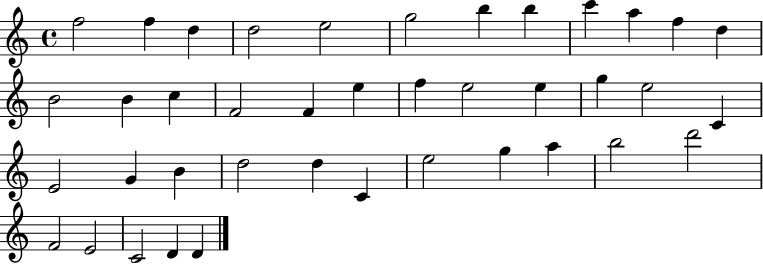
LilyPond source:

{
  \clef treble
  \time 4/4
  \defaultTimeSignature
  \key c \major
  f''2 f''4 d''4 | d''2 e''2 | g''2 b''4 b''4 | c'''4 a''4 f''4 d''4 | \break b'2 b'4 c''4 | f'2 f'4 e''4 | f''4 e''2 e''4 | g''4 e''2 c'4 | \break e'2 g'4 b'4 | d''2 d''4 c'4 | e''2 g''4 a''4 | b''2 d'''2 | \break f'2 e'2 | c'2 d'4 d'4 | \bar "|."
}